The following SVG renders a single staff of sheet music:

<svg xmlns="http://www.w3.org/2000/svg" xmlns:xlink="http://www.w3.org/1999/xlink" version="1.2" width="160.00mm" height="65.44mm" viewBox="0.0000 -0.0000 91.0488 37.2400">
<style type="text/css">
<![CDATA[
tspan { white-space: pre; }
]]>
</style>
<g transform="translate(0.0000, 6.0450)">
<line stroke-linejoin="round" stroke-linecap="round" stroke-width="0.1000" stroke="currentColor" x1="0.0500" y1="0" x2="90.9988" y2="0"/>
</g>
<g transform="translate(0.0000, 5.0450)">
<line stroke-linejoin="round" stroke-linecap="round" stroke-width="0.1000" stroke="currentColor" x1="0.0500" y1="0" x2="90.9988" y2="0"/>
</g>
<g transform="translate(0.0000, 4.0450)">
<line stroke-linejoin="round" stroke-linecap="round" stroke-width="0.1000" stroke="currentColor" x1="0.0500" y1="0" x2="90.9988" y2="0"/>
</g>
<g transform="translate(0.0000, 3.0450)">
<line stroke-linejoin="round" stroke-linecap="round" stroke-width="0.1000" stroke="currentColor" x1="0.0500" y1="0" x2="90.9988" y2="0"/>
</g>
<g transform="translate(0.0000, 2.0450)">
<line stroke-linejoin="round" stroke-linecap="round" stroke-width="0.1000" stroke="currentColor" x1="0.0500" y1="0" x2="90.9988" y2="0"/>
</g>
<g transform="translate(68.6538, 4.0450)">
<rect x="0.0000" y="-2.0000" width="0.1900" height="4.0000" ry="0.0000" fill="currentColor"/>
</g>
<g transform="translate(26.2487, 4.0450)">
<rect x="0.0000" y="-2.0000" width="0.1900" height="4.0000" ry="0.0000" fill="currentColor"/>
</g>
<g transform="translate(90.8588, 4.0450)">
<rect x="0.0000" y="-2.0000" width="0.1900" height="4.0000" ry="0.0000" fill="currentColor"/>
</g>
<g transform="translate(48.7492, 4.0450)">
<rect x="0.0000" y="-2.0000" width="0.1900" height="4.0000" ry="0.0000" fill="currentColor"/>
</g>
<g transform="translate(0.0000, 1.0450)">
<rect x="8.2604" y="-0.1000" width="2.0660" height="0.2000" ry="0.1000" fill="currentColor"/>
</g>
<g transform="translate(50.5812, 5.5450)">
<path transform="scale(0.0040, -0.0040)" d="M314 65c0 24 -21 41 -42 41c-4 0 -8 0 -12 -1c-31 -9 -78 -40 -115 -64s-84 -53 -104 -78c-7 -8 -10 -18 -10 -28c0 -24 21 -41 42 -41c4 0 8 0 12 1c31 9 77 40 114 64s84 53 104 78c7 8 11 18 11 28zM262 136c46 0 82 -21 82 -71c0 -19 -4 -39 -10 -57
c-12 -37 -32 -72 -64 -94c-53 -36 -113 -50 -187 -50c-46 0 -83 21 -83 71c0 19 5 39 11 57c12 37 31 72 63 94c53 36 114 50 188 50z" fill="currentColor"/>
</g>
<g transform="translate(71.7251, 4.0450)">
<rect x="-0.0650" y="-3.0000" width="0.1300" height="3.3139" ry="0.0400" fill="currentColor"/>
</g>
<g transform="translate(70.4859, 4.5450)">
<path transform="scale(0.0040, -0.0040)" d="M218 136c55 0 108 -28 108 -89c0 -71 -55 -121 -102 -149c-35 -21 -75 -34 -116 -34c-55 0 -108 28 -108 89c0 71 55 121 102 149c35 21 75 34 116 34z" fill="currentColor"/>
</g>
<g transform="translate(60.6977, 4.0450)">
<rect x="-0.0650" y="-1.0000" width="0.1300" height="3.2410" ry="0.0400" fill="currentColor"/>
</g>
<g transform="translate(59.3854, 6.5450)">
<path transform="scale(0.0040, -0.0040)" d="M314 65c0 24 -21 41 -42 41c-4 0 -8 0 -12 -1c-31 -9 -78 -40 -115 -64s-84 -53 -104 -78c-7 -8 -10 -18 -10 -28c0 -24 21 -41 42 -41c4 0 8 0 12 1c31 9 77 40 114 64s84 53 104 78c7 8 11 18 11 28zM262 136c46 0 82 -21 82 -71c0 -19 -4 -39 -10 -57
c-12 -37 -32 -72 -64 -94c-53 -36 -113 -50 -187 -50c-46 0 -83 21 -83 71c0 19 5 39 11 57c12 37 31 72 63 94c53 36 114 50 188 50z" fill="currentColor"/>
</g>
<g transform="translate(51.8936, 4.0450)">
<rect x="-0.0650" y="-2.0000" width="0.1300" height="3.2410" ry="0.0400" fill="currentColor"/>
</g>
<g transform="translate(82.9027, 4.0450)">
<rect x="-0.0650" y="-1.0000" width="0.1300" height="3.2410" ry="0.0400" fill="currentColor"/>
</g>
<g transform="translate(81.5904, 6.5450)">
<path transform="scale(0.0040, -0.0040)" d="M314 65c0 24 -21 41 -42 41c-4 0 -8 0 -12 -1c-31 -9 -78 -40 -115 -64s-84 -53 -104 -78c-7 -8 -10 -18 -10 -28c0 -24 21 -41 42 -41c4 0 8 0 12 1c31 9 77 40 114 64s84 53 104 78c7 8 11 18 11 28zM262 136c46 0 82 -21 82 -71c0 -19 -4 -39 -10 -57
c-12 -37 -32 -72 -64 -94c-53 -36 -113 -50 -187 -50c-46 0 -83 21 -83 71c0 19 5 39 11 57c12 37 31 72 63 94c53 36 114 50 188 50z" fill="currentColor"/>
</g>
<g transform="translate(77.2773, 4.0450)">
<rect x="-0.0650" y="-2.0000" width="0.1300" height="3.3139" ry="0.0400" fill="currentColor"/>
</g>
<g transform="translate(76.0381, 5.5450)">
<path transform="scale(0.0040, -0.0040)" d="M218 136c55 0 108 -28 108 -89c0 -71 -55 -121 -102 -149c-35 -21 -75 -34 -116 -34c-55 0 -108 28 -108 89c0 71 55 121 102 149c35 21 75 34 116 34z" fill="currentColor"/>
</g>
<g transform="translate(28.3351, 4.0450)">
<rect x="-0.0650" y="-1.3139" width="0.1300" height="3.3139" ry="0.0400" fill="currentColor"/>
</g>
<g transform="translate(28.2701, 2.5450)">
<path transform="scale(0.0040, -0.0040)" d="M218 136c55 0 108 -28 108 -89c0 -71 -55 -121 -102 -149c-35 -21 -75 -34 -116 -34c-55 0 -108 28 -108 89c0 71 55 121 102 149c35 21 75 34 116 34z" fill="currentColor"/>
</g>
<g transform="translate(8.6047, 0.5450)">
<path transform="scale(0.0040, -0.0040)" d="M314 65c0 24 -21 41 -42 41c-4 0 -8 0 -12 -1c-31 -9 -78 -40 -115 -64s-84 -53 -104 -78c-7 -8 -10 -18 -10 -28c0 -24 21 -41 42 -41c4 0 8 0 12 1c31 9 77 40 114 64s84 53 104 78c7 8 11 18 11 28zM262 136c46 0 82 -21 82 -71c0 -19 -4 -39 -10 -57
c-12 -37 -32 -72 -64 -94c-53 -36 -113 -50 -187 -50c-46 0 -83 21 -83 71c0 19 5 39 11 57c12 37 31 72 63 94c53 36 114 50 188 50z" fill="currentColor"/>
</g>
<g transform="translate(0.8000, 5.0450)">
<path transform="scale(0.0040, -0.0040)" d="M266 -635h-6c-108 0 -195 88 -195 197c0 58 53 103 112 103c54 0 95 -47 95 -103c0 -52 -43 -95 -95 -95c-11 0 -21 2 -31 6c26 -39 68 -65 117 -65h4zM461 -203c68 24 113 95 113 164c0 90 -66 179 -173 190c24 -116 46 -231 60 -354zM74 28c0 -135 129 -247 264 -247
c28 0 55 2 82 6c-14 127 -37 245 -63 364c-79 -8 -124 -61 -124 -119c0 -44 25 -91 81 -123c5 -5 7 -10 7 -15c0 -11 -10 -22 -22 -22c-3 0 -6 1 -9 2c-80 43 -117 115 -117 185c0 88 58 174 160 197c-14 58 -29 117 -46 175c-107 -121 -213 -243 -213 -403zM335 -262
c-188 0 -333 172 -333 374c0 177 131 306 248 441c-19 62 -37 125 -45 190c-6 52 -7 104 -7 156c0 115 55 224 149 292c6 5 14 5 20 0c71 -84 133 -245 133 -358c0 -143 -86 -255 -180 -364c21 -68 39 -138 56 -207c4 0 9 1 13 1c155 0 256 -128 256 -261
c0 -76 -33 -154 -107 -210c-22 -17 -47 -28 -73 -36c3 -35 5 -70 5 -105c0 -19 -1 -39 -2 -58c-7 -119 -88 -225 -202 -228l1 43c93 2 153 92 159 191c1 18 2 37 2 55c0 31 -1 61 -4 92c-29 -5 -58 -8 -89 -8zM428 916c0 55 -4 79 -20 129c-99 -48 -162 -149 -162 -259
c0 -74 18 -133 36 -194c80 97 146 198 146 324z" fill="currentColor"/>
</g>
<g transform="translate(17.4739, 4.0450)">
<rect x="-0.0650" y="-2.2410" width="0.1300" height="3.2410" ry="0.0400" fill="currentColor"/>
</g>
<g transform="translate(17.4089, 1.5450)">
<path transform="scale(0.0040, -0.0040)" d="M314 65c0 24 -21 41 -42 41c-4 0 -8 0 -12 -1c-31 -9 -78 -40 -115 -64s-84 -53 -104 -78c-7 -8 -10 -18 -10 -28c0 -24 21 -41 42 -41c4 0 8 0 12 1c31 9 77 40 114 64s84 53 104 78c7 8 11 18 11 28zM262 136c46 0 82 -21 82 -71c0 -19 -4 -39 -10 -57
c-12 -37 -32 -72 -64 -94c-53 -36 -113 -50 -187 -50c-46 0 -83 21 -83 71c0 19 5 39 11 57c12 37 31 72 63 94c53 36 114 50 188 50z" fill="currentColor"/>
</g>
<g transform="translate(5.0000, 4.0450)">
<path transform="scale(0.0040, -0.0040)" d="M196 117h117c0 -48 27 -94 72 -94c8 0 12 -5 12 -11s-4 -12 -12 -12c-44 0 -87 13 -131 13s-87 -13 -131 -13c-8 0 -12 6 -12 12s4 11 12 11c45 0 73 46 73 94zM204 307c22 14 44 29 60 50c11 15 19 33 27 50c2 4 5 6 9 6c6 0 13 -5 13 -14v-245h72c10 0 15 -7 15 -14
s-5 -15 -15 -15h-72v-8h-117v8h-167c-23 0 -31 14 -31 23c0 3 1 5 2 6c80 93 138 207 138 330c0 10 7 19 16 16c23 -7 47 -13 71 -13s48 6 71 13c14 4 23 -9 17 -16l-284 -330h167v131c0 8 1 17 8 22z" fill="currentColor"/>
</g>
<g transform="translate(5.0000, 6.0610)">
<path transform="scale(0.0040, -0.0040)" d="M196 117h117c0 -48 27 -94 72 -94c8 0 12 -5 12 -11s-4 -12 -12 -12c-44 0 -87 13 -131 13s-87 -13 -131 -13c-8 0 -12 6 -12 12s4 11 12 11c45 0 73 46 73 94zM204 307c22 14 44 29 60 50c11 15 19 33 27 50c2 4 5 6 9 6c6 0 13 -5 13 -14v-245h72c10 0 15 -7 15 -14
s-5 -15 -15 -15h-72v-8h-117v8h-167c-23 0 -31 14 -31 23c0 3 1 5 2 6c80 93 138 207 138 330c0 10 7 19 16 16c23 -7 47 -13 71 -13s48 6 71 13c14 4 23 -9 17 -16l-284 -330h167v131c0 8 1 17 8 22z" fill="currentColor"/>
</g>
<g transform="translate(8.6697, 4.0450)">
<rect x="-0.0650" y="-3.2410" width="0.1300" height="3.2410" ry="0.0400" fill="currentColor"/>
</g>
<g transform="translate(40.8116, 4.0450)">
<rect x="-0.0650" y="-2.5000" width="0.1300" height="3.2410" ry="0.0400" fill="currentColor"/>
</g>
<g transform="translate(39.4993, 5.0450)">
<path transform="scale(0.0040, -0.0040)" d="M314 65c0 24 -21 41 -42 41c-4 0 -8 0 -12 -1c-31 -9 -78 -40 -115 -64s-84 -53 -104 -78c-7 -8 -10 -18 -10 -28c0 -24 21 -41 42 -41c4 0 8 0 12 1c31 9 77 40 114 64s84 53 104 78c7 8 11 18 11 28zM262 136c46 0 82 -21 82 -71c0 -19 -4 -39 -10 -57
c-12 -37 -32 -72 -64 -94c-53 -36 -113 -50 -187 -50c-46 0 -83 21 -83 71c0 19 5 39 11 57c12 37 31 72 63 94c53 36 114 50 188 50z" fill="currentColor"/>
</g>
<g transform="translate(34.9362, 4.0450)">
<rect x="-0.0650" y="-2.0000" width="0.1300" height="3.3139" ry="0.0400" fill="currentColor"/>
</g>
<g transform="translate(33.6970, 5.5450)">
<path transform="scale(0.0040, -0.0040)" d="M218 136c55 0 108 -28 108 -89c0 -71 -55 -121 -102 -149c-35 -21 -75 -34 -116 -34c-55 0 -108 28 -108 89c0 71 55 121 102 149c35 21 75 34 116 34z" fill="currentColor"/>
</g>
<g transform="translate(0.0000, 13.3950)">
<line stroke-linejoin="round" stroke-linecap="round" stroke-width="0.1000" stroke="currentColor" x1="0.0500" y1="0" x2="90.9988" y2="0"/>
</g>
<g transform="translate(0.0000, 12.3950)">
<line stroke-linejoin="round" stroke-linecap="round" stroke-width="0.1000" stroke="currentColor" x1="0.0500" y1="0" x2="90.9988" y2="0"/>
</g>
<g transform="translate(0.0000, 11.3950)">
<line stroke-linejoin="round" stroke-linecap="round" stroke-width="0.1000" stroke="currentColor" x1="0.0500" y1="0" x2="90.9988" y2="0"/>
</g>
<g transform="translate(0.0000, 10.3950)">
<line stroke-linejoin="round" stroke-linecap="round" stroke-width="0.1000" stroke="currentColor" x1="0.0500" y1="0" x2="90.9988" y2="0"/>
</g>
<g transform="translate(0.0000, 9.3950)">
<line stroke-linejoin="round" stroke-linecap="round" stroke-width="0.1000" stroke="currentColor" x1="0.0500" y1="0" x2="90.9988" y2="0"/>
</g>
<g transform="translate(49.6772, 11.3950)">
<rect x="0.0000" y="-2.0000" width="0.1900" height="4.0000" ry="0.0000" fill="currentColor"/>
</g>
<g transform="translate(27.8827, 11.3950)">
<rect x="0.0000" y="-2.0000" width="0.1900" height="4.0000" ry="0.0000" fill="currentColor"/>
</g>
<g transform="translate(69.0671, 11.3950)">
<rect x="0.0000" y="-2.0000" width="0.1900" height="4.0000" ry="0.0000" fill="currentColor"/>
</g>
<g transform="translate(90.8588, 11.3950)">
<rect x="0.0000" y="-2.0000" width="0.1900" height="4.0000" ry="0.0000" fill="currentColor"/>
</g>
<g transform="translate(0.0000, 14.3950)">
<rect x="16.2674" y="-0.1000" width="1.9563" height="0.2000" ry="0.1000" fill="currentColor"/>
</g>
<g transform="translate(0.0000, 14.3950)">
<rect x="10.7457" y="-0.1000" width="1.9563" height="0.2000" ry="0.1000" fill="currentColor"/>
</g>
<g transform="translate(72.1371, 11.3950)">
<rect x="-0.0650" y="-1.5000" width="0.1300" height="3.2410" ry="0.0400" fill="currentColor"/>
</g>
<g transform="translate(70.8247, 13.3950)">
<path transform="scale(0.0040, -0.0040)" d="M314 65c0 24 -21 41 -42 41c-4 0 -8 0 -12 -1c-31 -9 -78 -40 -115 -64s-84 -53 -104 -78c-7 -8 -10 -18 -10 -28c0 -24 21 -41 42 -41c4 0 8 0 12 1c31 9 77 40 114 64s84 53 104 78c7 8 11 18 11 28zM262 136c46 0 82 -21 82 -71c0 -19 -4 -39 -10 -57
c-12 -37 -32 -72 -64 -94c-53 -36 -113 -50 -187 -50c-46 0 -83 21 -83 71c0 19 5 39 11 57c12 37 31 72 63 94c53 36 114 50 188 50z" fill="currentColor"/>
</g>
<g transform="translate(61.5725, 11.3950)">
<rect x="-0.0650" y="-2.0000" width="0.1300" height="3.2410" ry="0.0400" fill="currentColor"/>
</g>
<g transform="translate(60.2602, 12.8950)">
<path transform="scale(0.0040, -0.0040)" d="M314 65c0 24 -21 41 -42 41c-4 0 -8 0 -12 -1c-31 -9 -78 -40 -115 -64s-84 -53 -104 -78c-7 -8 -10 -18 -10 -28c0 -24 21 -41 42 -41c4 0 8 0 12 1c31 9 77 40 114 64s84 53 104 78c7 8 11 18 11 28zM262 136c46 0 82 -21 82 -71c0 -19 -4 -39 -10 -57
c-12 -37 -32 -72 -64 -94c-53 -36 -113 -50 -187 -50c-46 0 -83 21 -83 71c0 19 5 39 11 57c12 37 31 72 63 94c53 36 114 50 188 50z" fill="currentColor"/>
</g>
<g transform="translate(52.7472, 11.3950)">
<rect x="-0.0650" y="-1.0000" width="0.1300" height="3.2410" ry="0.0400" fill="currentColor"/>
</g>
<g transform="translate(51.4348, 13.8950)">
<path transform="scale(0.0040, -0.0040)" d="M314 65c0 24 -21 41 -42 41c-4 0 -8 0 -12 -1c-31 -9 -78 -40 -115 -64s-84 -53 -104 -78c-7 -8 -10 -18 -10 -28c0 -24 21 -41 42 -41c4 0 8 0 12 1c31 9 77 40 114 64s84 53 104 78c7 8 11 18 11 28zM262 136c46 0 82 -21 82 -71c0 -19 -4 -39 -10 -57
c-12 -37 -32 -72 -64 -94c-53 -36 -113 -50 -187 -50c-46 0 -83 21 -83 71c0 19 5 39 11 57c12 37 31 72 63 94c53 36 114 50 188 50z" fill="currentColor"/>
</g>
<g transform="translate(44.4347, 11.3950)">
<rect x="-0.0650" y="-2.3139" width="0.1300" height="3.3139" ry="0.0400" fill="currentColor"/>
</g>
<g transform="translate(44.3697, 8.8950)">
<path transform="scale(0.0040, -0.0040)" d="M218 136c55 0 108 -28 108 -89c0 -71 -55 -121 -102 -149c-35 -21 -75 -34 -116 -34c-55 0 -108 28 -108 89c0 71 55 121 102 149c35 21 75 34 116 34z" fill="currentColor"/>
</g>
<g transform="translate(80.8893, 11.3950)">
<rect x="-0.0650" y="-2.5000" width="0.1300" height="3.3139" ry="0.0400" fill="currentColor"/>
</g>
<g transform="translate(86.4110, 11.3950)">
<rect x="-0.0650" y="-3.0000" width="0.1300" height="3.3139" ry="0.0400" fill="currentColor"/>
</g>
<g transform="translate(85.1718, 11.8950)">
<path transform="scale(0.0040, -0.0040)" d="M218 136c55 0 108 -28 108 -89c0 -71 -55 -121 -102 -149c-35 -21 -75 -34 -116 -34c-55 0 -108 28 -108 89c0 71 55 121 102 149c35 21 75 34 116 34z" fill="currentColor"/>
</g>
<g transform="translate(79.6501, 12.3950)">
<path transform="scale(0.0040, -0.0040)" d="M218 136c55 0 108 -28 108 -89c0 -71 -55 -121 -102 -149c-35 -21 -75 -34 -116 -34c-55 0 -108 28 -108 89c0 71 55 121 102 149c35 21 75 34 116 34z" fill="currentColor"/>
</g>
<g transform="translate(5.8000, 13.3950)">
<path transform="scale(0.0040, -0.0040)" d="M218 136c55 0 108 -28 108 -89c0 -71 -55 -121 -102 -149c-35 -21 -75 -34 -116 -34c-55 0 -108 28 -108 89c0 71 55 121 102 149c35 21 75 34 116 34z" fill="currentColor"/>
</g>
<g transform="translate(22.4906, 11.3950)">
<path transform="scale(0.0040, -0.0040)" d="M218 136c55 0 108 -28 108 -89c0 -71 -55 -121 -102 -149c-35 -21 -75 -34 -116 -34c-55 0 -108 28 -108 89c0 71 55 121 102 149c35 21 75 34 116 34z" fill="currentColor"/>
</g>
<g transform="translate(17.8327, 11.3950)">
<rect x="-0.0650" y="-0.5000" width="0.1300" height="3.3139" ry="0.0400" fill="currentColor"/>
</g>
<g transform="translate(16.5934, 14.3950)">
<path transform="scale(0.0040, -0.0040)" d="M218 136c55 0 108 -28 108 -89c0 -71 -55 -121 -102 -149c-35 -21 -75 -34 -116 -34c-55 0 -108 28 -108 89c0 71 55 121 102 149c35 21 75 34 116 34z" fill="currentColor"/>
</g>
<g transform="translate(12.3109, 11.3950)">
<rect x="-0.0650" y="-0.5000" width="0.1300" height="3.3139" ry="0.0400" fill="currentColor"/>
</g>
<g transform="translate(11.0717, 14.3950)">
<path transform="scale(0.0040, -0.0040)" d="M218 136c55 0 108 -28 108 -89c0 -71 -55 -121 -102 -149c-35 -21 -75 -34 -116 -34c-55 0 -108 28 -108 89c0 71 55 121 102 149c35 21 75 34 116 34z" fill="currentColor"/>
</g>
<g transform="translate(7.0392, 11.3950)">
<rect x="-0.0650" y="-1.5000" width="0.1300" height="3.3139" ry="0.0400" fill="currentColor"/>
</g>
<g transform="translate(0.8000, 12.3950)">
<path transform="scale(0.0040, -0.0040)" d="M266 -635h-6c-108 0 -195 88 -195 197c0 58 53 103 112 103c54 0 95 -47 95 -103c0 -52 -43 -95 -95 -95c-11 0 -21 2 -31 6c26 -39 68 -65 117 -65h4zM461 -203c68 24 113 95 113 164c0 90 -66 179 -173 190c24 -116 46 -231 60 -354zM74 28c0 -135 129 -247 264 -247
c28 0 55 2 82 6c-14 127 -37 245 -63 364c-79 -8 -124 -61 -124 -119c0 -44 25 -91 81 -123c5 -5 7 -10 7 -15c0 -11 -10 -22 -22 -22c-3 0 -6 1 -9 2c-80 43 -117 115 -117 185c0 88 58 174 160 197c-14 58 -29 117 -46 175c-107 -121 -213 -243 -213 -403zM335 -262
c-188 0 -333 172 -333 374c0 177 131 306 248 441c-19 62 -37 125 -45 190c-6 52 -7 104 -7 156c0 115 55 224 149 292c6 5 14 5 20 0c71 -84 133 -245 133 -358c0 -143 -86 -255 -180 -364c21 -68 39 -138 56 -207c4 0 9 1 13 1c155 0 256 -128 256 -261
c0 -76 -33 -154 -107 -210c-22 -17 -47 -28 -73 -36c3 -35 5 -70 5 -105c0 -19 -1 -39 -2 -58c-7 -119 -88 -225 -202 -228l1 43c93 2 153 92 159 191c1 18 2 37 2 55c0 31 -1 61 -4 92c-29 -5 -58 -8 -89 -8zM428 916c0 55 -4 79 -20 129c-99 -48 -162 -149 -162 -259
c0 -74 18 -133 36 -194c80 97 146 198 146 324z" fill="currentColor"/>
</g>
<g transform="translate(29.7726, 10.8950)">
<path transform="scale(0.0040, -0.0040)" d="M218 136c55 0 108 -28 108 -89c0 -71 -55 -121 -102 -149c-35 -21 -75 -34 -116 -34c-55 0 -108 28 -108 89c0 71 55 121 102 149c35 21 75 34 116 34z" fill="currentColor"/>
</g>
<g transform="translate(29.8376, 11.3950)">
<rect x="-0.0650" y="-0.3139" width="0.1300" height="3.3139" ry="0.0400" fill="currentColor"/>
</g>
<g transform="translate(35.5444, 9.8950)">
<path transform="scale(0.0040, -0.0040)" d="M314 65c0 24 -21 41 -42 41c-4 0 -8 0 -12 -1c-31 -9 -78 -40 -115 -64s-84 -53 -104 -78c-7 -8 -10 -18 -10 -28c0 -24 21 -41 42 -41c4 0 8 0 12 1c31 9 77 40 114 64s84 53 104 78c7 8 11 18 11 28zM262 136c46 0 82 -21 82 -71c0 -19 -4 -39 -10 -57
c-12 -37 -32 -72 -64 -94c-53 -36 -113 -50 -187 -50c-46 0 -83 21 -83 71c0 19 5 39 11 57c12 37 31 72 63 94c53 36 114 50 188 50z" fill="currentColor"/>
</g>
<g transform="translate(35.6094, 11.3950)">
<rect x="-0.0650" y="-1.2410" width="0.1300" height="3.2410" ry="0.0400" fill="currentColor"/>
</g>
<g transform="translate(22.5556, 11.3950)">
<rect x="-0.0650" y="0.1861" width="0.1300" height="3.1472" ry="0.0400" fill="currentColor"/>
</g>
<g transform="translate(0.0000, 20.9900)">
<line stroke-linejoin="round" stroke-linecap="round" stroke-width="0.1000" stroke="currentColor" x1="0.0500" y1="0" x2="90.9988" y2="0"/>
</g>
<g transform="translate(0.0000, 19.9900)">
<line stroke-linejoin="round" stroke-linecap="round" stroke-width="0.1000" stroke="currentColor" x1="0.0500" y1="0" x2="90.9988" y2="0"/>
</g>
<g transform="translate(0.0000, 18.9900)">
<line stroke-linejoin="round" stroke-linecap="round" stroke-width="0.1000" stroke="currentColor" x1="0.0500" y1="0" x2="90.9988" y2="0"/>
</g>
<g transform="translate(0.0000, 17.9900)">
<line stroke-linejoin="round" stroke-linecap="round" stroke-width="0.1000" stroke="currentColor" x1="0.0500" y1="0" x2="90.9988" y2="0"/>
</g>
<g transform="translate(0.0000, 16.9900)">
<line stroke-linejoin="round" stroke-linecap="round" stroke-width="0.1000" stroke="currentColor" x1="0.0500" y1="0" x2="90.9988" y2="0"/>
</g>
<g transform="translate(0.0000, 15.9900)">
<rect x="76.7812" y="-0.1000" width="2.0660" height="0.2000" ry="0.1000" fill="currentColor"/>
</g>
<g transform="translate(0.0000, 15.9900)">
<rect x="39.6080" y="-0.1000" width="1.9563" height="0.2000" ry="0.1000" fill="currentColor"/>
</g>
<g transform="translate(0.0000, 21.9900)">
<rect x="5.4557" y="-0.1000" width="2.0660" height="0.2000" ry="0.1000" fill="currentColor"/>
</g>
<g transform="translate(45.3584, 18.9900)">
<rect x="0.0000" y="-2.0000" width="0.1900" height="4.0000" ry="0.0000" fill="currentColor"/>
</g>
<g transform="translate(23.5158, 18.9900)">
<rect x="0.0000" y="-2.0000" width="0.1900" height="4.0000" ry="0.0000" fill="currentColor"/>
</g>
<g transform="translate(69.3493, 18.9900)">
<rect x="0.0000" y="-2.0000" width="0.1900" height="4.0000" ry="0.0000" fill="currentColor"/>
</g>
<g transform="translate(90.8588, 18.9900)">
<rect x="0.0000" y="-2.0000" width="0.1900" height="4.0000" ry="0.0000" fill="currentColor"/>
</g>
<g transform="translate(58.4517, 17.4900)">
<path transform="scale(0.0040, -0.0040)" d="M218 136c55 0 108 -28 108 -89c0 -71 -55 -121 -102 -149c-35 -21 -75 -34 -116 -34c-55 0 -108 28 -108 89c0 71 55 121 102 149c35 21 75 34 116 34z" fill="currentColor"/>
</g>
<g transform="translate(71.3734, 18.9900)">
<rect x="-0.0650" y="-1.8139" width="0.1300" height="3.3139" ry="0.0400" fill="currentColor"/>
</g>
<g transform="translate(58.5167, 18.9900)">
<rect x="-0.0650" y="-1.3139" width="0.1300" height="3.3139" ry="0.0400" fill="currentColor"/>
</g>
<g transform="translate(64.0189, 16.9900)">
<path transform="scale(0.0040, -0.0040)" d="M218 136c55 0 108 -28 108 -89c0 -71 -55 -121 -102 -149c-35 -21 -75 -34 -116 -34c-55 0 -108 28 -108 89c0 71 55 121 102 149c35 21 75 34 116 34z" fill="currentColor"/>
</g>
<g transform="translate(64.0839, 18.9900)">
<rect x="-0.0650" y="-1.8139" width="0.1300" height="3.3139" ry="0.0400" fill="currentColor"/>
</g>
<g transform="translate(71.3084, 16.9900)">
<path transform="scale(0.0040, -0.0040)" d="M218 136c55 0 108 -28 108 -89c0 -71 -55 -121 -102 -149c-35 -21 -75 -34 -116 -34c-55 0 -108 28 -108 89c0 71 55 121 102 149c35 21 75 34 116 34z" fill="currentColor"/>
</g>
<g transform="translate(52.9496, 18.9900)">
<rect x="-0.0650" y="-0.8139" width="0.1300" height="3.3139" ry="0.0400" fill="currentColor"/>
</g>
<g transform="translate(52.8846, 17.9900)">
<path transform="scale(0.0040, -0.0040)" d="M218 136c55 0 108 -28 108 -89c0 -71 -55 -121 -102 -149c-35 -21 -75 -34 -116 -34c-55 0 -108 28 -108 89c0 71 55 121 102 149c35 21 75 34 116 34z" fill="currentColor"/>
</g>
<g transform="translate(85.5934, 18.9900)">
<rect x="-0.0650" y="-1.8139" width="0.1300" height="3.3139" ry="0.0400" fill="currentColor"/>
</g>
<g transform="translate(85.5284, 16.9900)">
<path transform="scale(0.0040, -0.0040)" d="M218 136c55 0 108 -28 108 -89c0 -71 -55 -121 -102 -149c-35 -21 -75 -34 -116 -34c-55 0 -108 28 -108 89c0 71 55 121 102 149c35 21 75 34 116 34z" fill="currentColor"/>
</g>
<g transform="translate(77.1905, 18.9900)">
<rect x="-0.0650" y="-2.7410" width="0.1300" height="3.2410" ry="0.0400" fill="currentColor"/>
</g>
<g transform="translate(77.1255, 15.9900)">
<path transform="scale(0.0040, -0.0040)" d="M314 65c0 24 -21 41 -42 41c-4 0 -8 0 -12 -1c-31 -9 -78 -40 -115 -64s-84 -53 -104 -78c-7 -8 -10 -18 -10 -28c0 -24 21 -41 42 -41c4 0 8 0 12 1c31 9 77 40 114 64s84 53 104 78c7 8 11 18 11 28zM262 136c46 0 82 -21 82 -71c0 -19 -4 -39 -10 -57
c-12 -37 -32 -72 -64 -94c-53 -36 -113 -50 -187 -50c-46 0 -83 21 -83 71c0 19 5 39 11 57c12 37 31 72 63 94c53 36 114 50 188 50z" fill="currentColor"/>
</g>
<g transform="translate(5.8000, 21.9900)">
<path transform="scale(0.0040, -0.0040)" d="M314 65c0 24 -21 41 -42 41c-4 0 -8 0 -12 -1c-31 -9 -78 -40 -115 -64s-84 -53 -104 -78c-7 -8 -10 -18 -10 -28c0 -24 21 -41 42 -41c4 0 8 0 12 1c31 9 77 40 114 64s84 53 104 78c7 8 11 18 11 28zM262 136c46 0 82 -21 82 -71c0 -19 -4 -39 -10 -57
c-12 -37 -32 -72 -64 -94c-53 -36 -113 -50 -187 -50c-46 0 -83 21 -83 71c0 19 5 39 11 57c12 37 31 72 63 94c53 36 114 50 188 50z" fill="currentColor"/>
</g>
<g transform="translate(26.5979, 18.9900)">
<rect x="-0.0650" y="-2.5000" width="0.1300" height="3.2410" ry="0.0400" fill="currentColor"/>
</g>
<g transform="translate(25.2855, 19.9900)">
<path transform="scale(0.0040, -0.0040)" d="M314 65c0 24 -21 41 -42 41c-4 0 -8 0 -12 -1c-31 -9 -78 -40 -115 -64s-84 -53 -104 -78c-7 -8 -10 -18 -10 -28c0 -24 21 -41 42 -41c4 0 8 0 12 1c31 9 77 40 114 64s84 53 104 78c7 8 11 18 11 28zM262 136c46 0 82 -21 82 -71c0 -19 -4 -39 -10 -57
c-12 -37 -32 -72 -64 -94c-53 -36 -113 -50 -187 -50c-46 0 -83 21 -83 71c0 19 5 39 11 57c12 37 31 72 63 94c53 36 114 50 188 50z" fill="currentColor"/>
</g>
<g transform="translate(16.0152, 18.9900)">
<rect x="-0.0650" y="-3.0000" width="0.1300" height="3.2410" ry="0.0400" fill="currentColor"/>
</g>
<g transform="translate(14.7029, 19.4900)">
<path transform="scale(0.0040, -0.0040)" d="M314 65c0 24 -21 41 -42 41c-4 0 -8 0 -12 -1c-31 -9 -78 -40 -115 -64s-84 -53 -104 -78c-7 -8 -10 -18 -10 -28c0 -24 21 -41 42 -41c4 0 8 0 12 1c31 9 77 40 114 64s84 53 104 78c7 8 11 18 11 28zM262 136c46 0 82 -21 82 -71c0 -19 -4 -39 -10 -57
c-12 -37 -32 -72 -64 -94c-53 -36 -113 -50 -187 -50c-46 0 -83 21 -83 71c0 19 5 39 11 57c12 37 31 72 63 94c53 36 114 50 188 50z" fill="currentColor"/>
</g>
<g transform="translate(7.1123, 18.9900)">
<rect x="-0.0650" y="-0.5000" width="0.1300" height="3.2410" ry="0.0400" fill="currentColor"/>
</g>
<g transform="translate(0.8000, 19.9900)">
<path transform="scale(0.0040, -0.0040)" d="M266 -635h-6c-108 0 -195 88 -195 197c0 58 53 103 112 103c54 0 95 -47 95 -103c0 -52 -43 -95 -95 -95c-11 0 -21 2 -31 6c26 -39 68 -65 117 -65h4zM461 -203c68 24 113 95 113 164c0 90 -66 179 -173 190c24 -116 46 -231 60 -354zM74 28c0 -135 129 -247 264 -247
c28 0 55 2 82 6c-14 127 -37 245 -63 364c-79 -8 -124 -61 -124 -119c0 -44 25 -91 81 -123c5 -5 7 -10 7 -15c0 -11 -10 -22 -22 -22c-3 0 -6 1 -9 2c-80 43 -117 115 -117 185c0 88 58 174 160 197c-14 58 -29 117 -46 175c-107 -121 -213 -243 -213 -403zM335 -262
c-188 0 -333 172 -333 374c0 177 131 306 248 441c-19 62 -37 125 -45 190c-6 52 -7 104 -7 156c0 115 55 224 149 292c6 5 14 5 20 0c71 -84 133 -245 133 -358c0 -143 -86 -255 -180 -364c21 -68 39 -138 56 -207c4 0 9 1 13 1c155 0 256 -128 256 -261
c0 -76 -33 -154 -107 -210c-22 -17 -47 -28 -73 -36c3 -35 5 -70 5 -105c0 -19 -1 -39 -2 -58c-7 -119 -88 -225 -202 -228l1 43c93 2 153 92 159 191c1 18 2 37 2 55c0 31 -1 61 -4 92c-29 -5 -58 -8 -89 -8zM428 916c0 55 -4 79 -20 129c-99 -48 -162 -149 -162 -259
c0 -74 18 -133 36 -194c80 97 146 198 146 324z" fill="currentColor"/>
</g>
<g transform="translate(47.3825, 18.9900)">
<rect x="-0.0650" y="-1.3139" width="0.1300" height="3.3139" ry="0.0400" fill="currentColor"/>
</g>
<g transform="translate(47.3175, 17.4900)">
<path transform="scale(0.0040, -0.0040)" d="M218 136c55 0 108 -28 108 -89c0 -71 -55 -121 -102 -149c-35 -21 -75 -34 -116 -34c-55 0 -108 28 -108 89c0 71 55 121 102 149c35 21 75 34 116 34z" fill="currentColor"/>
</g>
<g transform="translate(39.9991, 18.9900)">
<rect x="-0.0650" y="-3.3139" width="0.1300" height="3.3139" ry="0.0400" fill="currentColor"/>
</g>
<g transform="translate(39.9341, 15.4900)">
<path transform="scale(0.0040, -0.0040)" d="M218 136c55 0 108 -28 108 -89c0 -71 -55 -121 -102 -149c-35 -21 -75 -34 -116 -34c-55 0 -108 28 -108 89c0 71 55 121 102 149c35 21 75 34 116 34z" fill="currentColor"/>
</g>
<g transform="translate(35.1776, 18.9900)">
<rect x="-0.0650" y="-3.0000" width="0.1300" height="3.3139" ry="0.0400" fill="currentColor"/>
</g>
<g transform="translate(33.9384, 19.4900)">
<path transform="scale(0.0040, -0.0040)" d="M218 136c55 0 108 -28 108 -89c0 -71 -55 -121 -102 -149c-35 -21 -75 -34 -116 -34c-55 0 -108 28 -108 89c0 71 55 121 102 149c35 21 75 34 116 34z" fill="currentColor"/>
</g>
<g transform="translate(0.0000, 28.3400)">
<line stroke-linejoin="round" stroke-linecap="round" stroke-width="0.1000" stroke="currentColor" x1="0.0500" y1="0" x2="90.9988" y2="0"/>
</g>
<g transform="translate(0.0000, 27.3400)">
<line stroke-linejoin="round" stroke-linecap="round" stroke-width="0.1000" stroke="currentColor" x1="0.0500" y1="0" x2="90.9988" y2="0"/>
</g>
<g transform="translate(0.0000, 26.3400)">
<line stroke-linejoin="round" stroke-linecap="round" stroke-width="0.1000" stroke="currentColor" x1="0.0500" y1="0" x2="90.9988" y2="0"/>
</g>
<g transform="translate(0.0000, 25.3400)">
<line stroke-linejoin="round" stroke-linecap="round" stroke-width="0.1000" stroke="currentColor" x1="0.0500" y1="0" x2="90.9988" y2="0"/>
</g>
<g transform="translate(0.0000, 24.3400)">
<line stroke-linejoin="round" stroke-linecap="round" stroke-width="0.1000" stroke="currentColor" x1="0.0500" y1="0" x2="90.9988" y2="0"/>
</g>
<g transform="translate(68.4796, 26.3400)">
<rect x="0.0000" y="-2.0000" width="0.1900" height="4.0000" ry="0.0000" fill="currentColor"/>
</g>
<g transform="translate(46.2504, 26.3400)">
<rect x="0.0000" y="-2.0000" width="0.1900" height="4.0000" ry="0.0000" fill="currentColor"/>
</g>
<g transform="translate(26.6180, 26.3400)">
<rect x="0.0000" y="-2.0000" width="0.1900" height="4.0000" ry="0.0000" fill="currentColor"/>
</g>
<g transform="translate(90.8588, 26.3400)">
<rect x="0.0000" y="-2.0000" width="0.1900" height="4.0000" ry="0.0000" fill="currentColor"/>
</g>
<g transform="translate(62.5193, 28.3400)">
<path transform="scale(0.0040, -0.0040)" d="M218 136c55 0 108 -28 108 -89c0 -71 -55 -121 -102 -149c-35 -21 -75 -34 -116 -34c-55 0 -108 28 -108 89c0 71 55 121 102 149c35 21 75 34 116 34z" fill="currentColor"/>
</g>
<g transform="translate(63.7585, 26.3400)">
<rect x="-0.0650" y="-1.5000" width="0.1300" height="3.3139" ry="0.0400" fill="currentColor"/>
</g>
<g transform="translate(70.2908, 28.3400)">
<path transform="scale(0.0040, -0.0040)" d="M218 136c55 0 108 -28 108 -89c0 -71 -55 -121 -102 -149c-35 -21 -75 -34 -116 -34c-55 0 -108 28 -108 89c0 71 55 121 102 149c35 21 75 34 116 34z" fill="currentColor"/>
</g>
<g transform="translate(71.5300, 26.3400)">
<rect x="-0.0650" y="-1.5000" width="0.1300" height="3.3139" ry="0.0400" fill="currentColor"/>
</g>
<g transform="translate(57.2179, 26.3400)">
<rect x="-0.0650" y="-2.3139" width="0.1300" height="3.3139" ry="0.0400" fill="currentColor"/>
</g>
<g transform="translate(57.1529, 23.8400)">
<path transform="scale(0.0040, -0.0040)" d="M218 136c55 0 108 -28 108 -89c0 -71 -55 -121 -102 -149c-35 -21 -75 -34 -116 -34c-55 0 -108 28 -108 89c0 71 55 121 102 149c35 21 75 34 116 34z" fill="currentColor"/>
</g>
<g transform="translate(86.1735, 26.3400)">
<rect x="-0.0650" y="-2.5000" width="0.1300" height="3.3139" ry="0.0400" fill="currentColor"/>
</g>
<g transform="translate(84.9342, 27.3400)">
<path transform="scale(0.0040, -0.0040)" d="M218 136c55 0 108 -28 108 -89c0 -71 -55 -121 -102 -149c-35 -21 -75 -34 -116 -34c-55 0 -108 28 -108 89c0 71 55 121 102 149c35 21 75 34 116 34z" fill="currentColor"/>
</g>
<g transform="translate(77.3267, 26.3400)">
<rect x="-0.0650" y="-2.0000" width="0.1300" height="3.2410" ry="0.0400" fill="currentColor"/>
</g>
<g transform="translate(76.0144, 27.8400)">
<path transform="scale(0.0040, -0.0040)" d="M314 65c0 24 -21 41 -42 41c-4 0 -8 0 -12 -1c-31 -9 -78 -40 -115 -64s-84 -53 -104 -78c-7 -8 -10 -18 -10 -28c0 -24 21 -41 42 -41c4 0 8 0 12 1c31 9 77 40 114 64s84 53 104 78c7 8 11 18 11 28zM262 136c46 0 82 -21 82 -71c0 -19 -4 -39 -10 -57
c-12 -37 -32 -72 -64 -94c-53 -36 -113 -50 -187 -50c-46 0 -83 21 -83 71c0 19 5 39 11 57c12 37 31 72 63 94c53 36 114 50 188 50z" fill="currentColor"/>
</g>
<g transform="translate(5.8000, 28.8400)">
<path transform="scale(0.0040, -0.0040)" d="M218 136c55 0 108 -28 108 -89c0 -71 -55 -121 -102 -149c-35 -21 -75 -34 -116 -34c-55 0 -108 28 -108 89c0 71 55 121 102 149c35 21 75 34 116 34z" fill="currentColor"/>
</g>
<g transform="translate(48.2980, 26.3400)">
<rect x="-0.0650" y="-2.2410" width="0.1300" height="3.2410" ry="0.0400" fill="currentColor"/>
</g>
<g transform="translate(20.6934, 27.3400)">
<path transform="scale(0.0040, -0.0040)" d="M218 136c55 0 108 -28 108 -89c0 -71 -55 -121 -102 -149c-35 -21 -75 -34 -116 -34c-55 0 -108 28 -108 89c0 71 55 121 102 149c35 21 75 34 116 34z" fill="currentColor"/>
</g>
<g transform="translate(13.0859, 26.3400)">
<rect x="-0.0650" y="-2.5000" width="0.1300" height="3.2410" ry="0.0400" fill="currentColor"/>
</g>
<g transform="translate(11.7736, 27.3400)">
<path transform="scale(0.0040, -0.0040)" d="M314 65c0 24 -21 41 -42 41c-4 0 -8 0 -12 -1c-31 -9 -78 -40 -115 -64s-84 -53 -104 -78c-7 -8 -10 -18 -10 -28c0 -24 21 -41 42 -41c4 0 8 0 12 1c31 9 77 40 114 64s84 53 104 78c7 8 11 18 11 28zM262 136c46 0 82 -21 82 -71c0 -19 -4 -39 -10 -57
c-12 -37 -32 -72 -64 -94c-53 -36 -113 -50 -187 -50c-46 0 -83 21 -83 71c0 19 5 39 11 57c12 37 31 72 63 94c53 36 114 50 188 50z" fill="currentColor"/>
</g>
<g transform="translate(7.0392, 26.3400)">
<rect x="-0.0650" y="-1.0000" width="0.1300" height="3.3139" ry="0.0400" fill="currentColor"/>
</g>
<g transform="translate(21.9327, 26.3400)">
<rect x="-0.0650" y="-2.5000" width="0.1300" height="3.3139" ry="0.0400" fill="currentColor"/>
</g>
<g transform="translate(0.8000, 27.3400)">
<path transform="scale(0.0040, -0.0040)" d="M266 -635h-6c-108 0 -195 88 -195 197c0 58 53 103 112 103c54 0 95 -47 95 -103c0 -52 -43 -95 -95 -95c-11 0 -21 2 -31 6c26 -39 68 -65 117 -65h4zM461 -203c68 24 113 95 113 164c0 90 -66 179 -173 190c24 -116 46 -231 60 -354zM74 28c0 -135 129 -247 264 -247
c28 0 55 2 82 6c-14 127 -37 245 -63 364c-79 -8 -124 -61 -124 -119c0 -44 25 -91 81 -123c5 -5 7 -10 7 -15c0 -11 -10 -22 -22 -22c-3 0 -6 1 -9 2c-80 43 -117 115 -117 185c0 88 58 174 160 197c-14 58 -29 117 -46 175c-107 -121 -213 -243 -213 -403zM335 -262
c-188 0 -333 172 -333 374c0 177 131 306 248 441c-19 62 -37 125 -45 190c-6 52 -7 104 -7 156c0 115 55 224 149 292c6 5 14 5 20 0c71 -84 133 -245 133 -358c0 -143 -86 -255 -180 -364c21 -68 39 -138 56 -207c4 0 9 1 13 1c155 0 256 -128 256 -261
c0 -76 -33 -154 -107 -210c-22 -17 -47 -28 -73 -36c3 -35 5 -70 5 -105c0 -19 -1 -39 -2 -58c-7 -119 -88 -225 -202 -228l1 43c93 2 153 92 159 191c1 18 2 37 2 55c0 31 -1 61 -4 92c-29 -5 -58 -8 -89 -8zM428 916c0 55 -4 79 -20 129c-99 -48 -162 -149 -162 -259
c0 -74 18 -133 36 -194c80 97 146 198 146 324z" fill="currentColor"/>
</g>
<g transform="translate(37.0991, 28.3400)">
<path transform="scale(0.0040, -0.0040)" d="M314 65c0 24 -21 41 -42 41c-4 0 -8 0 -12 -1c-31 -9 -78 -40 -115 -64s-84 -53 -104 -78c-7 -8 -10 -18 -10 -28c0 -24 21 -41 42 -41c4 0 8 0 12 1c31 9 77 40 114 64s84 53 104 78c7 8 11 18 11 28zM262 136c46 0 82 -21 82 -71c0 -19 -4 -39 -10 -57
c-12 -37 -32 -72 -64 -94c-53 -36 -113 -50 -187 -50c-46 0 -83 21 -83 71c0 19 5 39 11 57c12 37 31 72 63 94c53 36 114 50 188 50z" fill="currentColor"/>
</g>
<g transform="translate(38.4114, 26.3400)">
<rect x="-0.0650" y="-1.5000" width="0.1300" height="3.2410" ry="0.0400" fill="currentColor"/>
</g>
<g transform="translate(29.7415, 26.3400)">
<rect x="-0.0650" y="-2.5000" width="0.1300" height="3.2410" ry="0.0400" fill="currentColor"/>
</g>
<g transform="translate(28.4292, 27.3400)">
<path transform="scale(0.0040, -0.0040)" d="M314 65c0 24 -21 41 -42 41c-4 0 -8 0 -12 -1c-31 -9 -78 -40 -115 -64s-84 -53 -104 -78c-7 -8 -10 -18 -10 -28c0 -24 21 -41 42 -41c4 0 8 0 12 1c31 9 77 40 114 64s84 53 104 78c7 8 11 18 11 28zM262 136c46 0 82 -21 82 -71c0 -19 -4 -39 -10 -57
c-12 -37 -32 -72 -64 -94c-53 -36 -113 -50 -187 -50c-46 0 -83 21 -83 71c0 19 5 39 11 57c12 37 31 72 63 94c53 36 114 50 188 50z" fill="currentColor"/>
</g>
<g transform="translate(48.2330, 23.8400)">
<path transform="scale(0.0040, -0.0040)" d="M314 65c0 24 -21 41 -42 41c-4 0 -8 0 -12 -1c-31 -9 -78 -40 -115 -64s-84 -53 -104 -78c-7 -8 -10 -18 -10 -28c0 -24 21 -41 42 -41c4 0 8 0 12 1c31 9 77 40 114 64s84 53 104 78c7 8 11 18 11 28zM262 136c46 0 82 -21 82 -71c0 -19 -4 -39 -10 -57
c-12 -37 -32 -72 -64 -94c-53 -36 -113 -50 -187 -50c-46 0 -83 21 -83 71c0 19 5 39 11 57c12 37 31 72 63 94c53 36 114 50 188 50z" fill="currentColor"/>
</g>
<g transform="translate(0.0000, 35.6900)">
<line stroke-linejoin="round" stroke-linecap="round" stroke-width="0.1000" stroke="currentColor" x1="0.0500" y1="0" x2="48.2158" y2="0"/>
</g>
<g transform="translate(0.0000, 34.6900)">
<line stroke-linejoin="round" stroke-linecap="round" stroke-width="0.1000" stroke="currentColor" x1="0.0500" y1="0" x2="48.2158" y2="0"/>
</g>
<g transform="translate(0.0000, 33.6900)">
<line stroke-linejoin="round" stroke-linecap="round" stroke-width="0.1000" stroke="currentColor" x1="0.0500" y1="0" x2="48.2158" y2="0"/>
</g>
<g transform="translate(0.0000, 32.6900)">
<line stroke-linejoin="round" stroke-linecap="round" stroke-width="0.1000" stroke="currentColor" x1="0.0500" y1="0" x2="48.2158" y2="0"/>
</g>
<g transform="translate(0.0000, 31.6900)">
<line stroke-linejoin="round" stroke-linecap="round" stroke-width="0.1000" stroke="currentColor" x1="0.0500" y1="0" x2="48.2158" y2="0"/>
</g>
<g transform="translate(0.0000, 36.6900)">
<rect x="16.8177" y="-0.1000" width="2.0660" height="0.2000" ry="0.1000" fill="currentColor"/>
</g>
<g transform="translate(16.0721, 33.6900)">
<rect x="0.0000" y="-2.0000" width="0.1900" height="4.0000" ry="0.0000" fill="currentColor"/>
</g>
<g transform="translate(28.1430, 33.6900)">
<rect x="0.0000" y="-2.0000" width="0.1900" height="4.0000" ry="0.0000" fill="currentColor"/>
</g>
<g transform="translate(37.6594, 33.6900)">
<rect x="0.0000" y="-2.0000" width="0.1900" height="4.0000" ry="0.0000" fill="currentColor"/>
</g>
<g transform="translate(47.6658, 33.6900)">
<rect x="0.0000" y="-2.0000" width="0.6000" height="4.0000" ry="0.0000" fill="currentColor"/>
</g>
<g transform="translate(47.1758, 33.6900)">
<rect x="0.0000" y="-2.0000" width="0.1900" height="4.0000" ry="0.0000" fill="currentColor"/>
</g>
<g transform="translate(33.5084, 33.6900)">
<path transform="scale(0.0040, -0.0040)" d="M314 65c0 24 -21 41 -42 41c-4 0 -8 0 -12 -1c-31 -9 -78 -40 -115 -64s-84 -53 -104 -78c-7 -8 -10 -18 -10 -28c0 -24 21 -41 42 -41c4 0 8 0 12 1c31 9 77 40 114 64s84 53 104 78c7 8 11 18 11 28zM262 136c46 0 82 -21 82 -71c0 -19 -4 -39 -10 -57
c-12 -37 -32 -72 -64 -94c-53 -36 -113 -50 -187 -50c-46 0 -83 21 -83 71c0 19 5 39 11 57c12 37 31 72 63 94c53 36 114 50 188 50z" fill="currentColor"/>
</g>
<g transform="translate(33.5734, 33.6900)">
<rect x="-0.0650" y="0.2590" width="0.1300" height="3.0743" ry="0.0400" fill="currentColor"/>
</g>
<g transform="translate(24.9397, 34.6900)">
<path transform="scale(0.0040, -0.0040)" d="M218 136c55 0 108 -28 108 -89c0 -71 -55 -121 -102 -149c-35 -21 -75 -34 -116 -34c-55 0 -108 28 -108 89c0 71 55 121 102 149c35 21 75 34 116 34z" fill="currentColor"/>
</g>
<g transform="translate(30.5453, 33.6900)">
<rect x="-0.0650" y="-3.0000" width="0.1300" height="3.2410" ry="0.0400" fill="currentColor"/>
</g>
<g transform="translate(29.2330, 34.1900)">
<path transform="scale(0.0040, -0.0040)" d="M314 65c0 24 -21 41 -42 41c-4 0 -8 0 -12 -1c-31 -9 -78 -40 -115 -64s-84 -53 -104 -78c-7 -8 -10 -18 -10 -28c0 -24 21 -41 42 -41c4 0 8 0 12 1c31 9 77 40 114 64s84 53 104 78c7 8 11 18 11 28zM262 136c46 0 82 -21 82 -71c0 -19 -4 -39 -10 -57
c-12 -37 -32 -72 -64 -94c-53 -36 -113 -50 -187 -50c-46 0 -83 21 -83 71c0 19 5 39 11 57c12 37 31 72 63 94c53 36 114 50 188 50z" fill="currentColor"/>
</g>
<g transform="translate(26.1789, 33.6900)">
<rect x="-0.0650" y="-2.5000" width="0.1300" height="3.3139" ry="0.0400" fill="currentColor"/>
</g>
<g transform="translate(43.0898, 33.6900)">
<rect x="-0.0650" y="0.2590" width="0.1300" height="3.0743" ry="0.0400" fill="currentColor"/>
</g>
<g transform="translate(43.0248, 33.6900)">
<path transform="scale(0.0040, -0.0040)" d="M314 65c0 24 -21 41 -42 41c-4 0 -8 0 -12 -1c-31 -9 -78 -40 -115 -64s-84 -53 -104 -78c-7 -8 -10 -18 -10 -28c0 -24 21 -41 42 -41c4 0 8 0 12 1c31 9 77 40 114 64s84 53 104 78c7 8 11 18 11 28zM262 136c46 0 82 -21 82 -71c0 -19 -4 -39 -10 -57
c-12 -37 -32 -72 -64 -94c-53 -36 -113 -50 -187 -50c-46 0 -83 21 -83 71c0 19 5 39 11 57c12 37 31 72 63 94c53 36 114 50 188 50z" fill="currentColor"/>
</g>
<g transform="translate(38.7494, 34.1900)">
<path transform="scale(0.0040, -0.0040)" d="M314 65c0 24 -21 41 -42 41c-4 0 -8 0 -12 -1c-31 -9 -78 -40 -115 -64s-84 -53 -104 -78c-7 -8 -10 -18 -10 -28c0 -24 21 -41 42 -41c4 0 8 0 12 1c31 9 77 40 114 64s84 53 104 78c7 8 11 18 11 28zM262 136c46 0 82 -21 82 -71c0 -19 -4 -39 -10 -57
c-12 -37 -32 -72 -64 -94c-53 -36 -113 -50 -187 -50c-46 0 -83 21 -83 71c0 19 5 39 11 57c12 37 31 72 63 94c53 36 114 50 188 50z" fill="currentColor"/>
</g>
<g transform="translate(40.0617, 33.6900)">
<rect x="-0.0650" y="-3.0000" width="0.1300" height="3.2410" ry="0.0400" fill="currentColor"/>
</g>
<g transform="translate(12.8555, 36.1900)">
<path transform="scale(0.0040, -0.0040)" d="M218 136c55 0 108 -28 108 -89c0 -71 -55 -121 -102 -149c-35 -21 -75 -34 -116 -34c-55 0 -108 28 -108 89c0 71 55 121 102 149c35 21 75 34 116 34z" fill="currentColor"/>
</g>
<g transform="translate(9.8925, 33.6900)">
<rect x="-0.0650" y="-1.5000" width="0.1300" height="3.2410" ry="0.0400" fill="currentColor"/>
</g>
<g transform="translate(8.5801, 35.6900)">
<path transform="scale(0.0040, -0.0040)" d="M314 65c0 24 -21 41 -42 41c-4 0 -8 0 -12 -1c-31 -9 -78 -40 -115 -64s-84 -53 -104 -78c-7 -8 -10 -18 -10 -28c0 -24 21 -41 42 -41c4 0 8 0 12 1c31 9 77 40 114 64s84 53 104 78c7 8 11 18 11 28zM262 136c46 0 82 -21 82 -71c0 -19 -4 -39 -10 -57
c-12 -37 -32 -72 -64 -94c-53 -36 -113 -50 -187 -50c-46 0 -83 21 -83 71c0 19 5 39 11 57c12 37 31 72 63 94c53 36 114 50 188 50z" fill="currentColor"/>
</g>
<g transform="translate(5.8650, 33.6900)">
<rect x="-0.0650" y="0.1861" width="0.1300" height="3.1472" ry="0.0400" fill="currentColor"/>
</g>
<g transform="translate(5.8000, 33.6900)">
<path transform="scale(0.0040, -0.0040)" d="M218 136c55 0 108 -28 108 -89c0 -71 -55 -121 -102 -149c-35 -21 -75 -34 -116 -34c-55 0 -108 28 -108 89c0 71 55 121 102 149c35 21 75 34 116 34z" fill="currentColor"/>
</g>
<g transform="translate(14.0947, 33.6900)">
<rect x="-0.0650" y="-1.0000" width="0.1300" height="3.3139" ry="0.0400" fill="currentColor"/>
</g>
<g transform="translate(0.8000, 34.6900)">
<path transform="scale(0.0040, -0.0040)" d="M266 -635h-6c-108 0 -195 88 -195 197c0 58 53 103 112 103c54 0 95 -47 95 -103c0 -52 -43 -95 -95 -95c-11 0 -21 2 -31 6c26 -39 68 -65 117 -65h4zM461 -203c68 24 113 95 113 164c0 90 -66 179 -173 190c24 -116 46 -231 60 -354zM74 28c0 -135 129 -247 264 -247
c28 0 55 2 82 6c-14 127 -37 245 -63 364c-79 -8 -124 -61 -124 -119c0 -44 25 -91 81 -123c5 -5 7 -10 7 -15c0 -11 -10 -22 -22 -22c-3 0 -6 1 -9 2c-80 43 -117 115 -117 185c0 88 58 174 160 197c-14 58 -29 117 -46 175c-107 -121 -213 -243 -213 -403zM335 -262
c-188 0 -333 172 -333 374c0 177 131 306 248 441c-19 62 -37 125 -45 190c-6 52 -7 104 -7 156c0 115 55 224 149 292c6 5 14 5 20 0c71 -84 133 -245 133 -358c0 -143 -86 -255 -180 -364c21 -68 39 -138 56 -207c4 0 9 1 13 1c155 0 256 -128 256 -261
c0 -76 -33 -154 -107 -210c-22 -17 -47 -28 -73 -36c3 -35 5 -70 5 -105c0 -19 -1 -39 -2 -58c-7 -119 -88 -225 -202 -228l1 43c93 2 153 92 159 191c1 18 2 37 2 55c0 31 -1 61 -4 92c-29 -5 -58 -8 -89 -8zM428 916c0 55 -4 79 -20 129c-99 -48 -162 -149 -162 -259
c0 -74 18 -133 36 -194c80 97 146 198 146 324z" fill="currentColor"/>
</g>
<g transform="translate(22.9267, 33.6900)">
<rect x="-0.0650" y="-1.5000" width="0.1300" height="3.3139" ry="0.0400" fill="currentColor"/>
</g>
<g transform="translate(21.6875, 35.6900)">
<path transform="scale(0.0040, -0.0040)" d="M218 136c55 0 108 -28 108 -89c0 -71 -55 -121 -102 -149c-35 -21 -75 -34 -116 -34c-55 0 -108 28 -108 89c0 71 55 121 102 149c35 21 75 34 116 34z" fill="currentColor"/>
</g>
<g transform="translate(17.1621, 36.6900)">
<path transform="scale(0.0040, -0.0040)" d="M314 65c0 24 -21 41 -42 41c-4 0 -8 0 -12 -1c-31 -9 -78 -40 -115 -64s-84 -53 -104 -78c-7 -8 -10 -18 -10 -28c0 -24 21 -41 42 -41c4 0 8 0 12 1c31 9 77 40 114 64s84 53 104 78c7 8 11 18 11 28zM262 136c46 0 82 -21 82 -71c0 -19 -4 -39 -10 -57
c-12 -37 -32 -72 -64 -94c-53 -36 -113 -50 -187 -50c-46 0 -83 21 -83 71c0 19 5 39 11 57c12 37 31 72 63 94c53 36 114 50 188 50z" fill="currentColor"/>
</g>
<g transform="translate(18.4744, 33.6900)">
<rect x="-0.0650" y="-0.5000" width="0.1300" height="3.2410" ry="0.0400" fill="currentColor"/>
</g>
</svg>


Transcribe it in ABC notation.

X:1
T:
M:4/4
L:1/8
K:C
b4 g4 | e2 F2 G4 | F4 D4 | A2 F2 D4 |
E2 C2 C2 B2 | c2 e4 g2 | D4 F4 | E4 G2 A2 |
C4 A4 | G4 A2 b2 | e2 d2 e2 f2 | f2 a4 f2 |
D2 G4 G2 | G4 E4 | g4 g2 E2 | E2 F4 G2 |
B2 E4 D2 | C4 E2 G2 | A4 B4 | A4 B4 |]